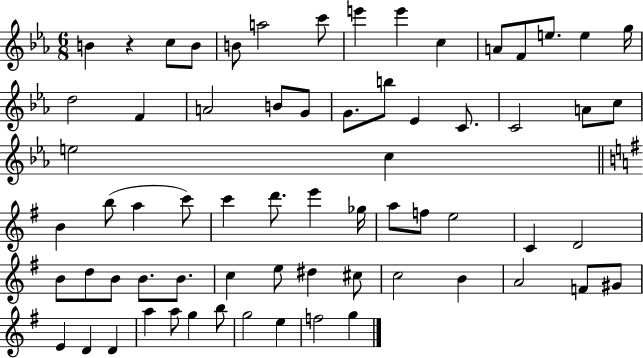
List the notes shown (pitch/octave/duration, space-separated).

B4/q R/q C5/e B4/e B4/e A5/h C6/e E6/q E6/q C5/q A4/e F4/e E5/e. E5/q G5/s D5/h F4/q A4/h B4/e G4/e G4/e. B5/e Eb4/q C4/e. C4/h A4/e C5/e E5/h C5/q B4/q B5/e A5/q C6/e C6/q D6/e. E6/q Gb5/s A5/e F5/e E5/h C4/q D4/h B4/e D5/e B4/e B4/e. B4/e. C5/q E5/e D#5/q C#5/e C5/h B4/q A4/h F4/e G#4/e E4/q D4/q D4/q A5/q A5/e G5/q B5/e G5/h E5/q F5/h G5/q